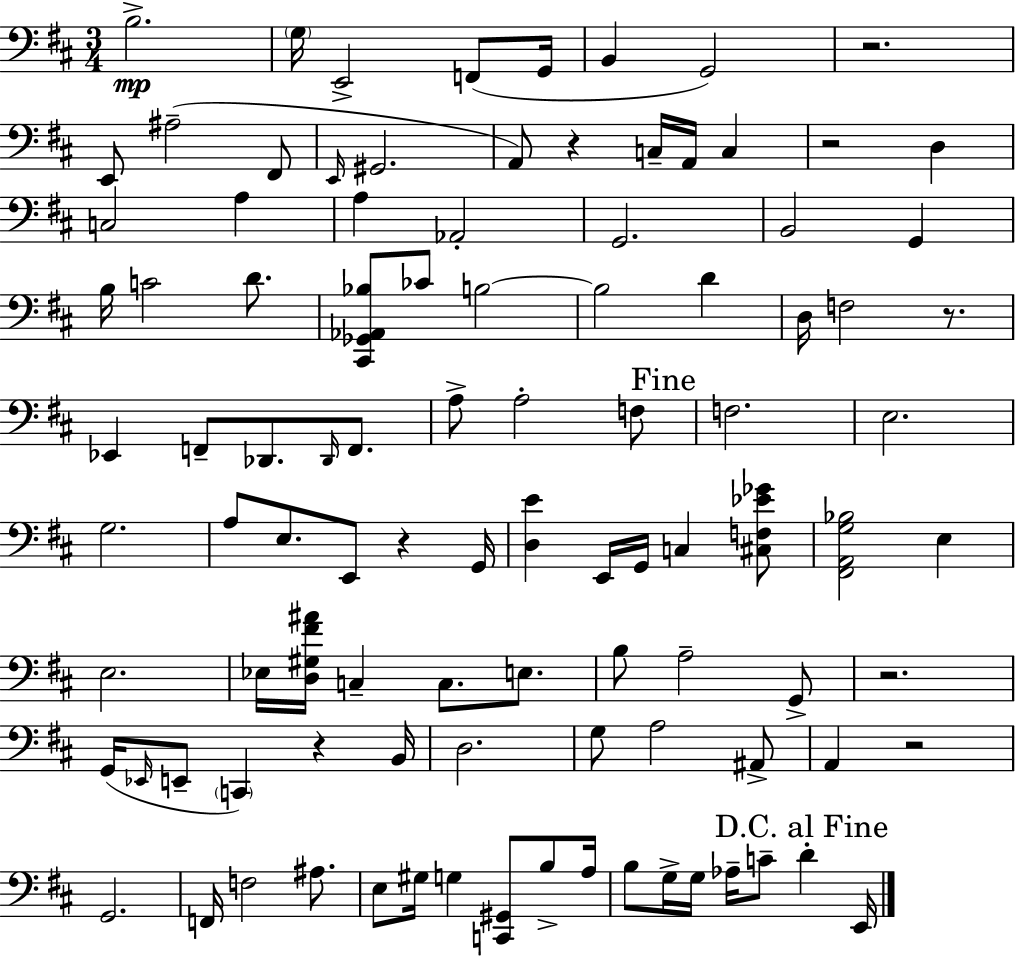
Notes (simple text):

B3/h. G3/s E2/h F2/e G2/s B2/q G2/h R/h. E2/e A#3/h F#2/e {E2/s} G#2/h. A2/e R/q C3/s A2/s C3/q R/h D3/q C3/h A3/q A3/q Ab2/h G2/h. B2/h G2/q B3/s C4/h D4/e. [C#2,Gb2,Ab2,Bb3]/e Cb4/e B3/h B3/h D4/q D3/s F3/h R/e. Eb2/q F2/e Db2/e. {Db2/s} F2/e. A3/e A3/h F3/e F3/h. E3/h. G3/h. A3/e E3/e. E2/e R/q G2/s [D3,E4]/q E2/s G2/s C3/q [C#3,F3,Eb4,Gb4]/e [F#2,A2,G3,Bb3]/h E3/q E3/h. Eb3/s [D3,G#3,F#4,A#4]/s C3/q C3/e. E3/e. B3/e A3/h G2/e R/h. G2/s {Eb2/s} E2/e C2/q R/q B2/s D3/h. G3/e A3/h A#2/e A2/q R/h G2/h. F2/s F3/h A#3/e. E3/e G#3/s G3/q [C2,G#2]/e B3/e A3/s B3/e G3/s G3/s Ab3/s C4/e D4/q E2/s